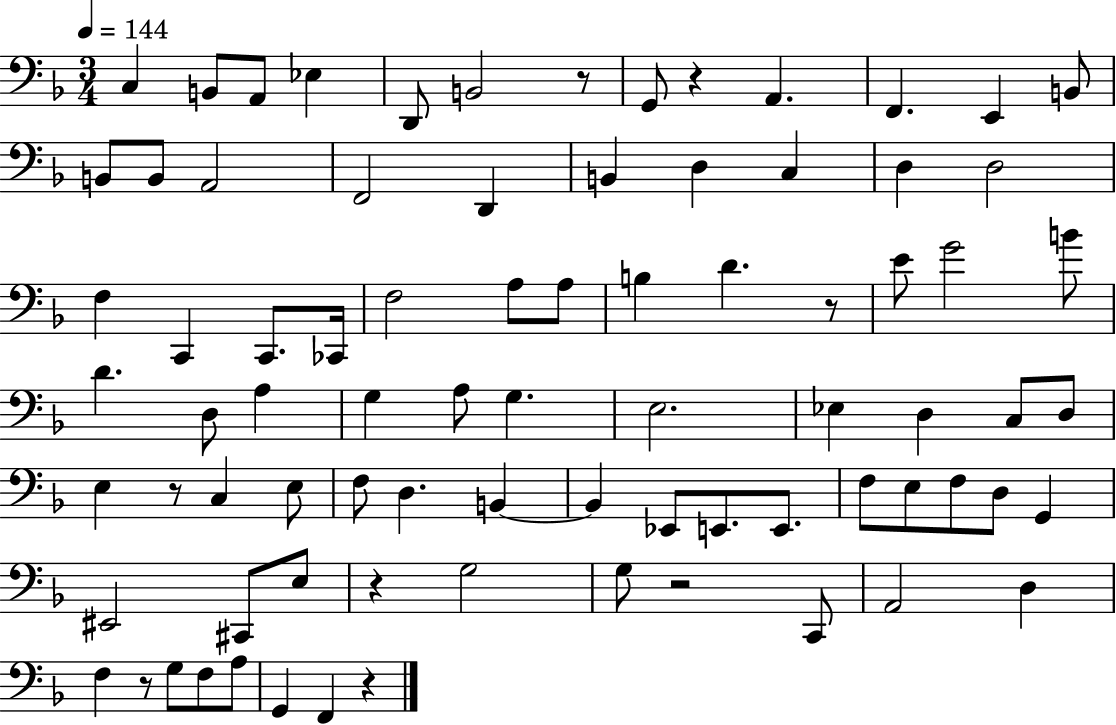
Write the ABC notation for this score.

X:1
T:
M:3/4
L:1/8
Q:1/4=144
K:F clef=bass
C,2 =B,, A,, _E,2 | D,, =B,,4 z | G,, z2 A,,3 | F,,3 E,,2 =B,, |
=B,, =B,, A,,4 | F,,4 D,,2 | =B,,2 D,2 C,2 | D,2 D,4 |
F,2 C,,2 C,,3/2 _C,,/2 | F,4 A, A, | =B,2 D3 z | E G4 =B |
D3 D, A,2 | G,2 A, G,3 | E,6 | _E,2 D,2 C, D, |
E,2 z C,2 E, | F, D,3 =B,,2- | =B,,2 _E,, =E,,3/2 =E,,3/2 | F, E, F, D, G,,2 |
^E,,4 ^C,, =E, | z2 G,4 | G, z4 C,, | A,,4 D,2 |
F,2 z G, F, A, | G,,2 F,,2 z2 |]